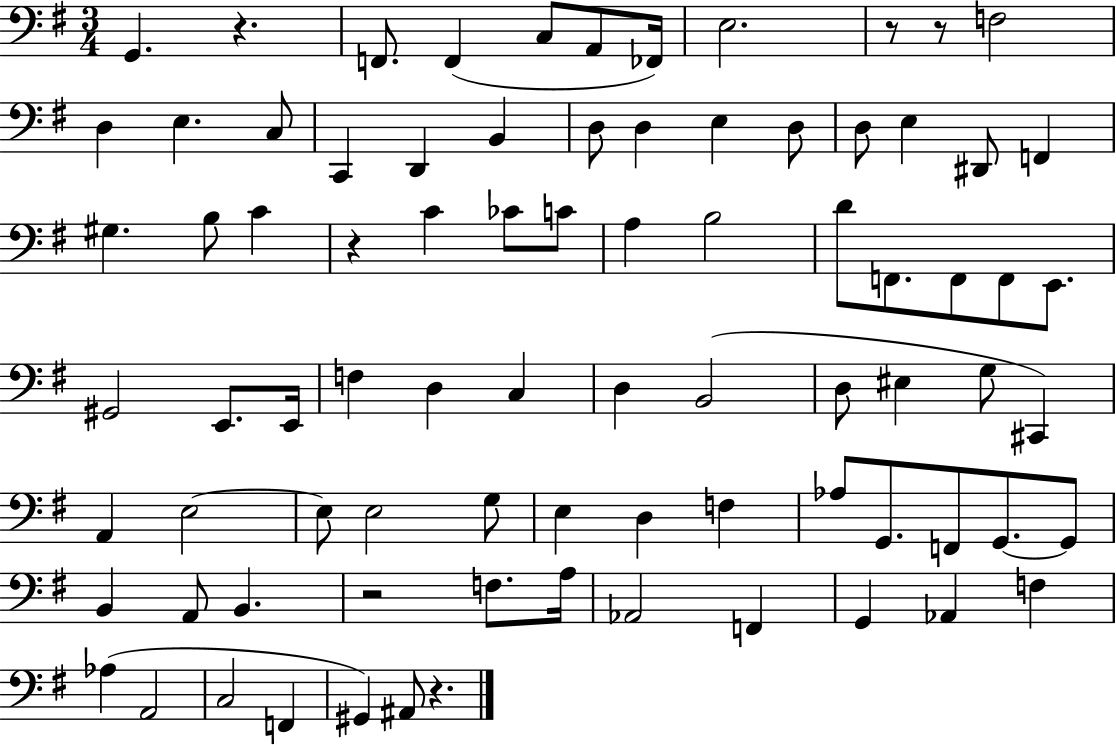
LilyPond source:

{
  \clef bass
  \numericTimeSignature
  \time 3/4
  \key g \major
  g,4. r4. | f,8. f,4( c8 a,8 fes,16) | e2. | r8 r8 f2 | \break d4 e4. c8 | c,4 d,4 b,4 | d8 d4 e4 d8 | d8 e4 dis,8 f,4 | \break gis4. b8 c'4 | r4 c'4 ces'8 c'8 | a4 b2 | d'8 f,8. f,8 f,8 e,8. | \break gis,2 e,8. e,16 | f4 d4 c4 | d4 b,2( | d8 eis4 g8 cis,4) | \break a,4 e2~ | e8 e2 g8 | e4 d4 f4 | aes8 g,8. f,8 g,8.~ g,8 | \break b,4 a,8 b,4. | r2 f8. a16 | aes,2 f,4 | g,4 aes,4 f4 | \break aes4( a,2 | c2 f,4 | gis,4) ais,8 r4. | \bar "|."
}